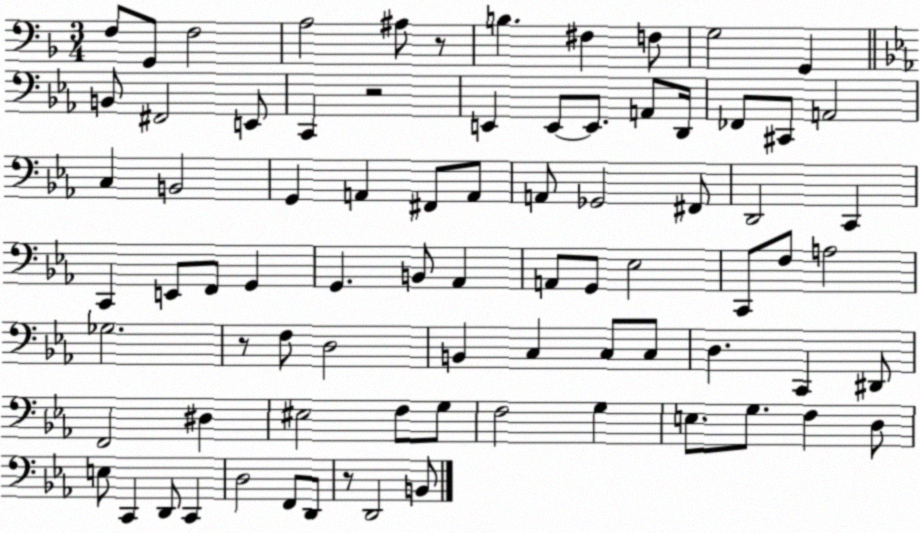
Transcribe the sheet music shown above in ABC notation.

X:1
T:
M:3/4
L:1/8
K:F clef=bass
F, G,, F,4 | A,4 ^A, z | =B,3 ^F,2 =F, | G,4 G,,2 ||
K:Eb clef=bass
=B,, ^F,,4 =E,, | C,,2 z4 | =E,,2 =E,,- =E,,3/2 =A,, D,,/2 | _F,, ^C,, =A,,4 |
C,2 =B,,4 | G,,2 =A,,2 ^F,, =A,, | =A,, _G,,4 ^F,, | D,,4 C,,2 |
C,,2 =E,, F,, G,,2 | G,,3 =B,, A,,2 | =A,, G,, E,4 | C,, F, =A,4 |
_G,6 | z F, D,4 | =B,,2 C,2 C, C, | D,3 C,,2 ^D,, |
F,,4 ^D,2 | ^E,4 F, G, | F,4 G,2 | =E,3/2 G,3/2 F,2 D, |
=E, C,,2 D,, C,,2 | D,4 F,, D,, | z D,,4 =B,, |]